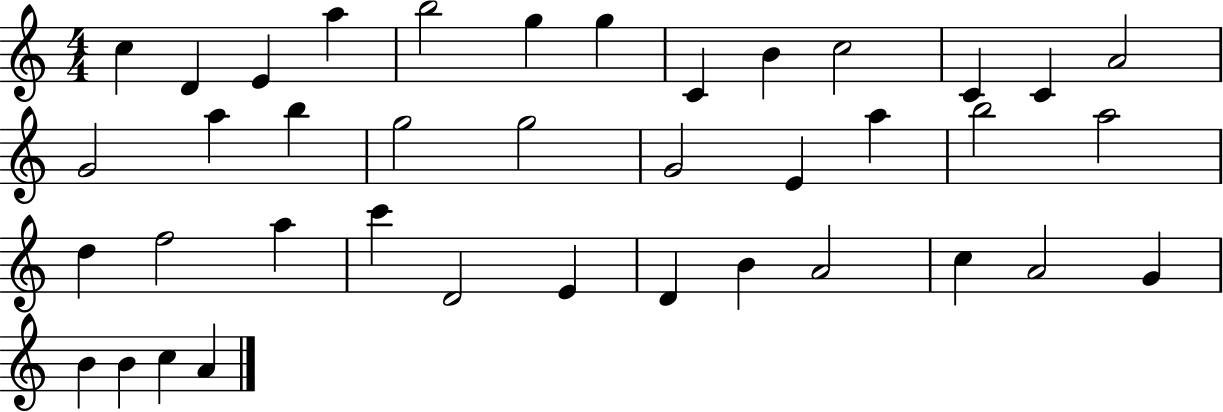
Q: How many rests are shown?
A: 0